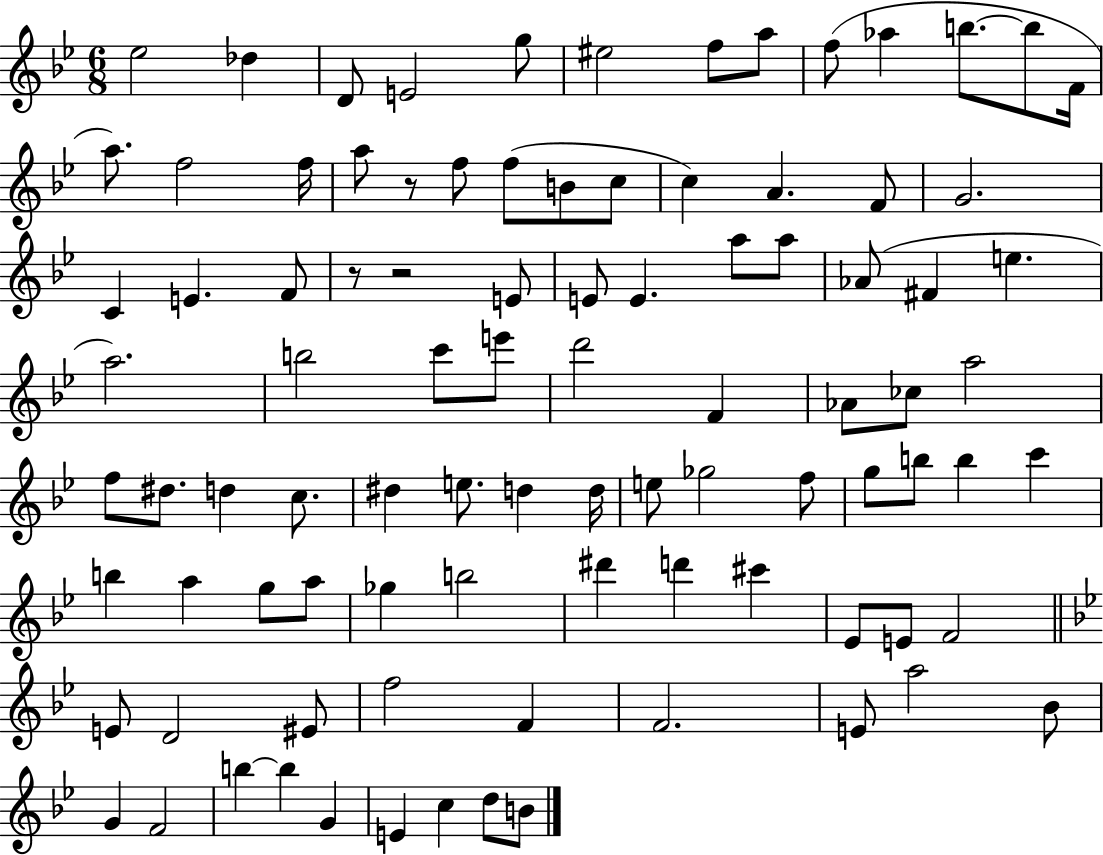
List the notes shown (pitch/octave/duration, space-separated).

Eb5/h Db5/q D4/e E4/h G5/e E#5/h F5/e A5/e F5/e Ab5/q B5/e. B5/e F4/s A5/e. F5/h F5/s A5/e R/e F5/e F5/e B4/e C5/e C5/q A4/q. F4/e G4/h. C4/q E4/q. F4/e R/e R/h E4/e E4/e E4/q. A5/e A5/e Ab4/e F#4/q E5/q. A5/h. B5/h C6/e E6/e D6/h F4/q Ab4/e Cb5/e A5/h F5/e D#5/e. D5/q C5/e. D#5/q E5/e. D5/q D5/s E5/e Gb5/h F5/e G5/e B5/e B5/q C6/q B5/q A5/q G5/e A5/e Gb5/q B5/h D#6/q D6/q C#6/q Eb4/e E4/e F4/h E4/e D4/h E#4/e F5/h F4/q F4/h. E4/e A5/h Bb4/e G4/q F4/h B5/q B5/q G4/q E4/q C5/q D5/e B4/e